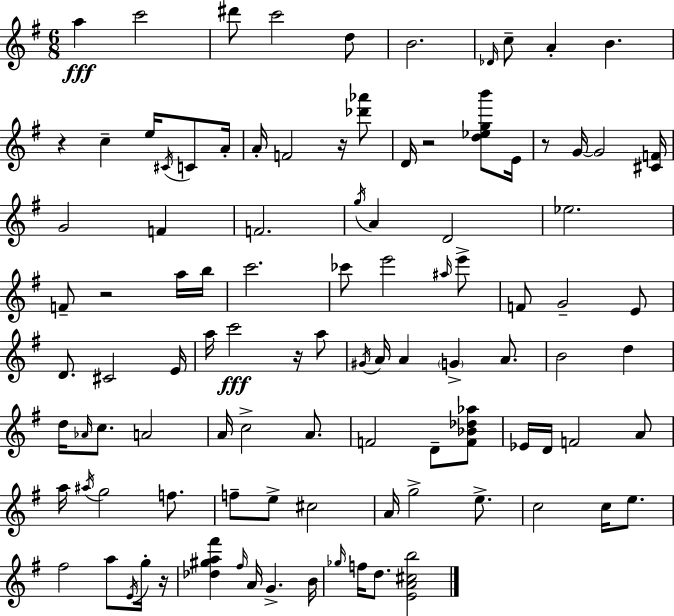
X:1
T:
M:6/8
L:1/8
K:Em
!fff!a2 c'4 | ^d' c'4 =d | B6 | {_D/2} !tenuto!c .A2 B3 |
z2 !tenuto!c2 e/2 {/^C/2} =C .A/2 | .A/2 =F4 z/2 [_d'_a'] | D/2 z4 [d_egb'] =E/2 | z G/2- G4 [^C=F]/2 |
G4 =F2 | =F6 | {/g/2} A2 D4 | _e6 |
!tenuto!=F z4 a/2 b/2 | c'6 | _c' e'4 {^a/2} !accent!e' | =F !tenuto!G4 E |
D3/2 ^C4 E/2 | a/2 !fff!c'4 z/2 a | {/^G/2} A/2 A2 !accent!=G2 A3/2 | B4 d2 |
d/2 {_A/2} c3/2 =A4 | A/2 !accent!c4 A3/2 | =F4 !tenuto!D [=F_B_d_a] | _E/2 D/2 =F4 A |
a/2 {/^a/2} g4 =f3/2 | !tenuto!=f !accent!e ^c4 | A/2 !accent!g4 !accent!e3/2 | c4 c/2 e3/2 |
f4 a {/E/2} .g/2 z/2 | [_d^gaf']2 {f/2} A/2 !accent!=G3 B/2 | {_g/2} =f/2 d3/2 [EA^cb]4 |]